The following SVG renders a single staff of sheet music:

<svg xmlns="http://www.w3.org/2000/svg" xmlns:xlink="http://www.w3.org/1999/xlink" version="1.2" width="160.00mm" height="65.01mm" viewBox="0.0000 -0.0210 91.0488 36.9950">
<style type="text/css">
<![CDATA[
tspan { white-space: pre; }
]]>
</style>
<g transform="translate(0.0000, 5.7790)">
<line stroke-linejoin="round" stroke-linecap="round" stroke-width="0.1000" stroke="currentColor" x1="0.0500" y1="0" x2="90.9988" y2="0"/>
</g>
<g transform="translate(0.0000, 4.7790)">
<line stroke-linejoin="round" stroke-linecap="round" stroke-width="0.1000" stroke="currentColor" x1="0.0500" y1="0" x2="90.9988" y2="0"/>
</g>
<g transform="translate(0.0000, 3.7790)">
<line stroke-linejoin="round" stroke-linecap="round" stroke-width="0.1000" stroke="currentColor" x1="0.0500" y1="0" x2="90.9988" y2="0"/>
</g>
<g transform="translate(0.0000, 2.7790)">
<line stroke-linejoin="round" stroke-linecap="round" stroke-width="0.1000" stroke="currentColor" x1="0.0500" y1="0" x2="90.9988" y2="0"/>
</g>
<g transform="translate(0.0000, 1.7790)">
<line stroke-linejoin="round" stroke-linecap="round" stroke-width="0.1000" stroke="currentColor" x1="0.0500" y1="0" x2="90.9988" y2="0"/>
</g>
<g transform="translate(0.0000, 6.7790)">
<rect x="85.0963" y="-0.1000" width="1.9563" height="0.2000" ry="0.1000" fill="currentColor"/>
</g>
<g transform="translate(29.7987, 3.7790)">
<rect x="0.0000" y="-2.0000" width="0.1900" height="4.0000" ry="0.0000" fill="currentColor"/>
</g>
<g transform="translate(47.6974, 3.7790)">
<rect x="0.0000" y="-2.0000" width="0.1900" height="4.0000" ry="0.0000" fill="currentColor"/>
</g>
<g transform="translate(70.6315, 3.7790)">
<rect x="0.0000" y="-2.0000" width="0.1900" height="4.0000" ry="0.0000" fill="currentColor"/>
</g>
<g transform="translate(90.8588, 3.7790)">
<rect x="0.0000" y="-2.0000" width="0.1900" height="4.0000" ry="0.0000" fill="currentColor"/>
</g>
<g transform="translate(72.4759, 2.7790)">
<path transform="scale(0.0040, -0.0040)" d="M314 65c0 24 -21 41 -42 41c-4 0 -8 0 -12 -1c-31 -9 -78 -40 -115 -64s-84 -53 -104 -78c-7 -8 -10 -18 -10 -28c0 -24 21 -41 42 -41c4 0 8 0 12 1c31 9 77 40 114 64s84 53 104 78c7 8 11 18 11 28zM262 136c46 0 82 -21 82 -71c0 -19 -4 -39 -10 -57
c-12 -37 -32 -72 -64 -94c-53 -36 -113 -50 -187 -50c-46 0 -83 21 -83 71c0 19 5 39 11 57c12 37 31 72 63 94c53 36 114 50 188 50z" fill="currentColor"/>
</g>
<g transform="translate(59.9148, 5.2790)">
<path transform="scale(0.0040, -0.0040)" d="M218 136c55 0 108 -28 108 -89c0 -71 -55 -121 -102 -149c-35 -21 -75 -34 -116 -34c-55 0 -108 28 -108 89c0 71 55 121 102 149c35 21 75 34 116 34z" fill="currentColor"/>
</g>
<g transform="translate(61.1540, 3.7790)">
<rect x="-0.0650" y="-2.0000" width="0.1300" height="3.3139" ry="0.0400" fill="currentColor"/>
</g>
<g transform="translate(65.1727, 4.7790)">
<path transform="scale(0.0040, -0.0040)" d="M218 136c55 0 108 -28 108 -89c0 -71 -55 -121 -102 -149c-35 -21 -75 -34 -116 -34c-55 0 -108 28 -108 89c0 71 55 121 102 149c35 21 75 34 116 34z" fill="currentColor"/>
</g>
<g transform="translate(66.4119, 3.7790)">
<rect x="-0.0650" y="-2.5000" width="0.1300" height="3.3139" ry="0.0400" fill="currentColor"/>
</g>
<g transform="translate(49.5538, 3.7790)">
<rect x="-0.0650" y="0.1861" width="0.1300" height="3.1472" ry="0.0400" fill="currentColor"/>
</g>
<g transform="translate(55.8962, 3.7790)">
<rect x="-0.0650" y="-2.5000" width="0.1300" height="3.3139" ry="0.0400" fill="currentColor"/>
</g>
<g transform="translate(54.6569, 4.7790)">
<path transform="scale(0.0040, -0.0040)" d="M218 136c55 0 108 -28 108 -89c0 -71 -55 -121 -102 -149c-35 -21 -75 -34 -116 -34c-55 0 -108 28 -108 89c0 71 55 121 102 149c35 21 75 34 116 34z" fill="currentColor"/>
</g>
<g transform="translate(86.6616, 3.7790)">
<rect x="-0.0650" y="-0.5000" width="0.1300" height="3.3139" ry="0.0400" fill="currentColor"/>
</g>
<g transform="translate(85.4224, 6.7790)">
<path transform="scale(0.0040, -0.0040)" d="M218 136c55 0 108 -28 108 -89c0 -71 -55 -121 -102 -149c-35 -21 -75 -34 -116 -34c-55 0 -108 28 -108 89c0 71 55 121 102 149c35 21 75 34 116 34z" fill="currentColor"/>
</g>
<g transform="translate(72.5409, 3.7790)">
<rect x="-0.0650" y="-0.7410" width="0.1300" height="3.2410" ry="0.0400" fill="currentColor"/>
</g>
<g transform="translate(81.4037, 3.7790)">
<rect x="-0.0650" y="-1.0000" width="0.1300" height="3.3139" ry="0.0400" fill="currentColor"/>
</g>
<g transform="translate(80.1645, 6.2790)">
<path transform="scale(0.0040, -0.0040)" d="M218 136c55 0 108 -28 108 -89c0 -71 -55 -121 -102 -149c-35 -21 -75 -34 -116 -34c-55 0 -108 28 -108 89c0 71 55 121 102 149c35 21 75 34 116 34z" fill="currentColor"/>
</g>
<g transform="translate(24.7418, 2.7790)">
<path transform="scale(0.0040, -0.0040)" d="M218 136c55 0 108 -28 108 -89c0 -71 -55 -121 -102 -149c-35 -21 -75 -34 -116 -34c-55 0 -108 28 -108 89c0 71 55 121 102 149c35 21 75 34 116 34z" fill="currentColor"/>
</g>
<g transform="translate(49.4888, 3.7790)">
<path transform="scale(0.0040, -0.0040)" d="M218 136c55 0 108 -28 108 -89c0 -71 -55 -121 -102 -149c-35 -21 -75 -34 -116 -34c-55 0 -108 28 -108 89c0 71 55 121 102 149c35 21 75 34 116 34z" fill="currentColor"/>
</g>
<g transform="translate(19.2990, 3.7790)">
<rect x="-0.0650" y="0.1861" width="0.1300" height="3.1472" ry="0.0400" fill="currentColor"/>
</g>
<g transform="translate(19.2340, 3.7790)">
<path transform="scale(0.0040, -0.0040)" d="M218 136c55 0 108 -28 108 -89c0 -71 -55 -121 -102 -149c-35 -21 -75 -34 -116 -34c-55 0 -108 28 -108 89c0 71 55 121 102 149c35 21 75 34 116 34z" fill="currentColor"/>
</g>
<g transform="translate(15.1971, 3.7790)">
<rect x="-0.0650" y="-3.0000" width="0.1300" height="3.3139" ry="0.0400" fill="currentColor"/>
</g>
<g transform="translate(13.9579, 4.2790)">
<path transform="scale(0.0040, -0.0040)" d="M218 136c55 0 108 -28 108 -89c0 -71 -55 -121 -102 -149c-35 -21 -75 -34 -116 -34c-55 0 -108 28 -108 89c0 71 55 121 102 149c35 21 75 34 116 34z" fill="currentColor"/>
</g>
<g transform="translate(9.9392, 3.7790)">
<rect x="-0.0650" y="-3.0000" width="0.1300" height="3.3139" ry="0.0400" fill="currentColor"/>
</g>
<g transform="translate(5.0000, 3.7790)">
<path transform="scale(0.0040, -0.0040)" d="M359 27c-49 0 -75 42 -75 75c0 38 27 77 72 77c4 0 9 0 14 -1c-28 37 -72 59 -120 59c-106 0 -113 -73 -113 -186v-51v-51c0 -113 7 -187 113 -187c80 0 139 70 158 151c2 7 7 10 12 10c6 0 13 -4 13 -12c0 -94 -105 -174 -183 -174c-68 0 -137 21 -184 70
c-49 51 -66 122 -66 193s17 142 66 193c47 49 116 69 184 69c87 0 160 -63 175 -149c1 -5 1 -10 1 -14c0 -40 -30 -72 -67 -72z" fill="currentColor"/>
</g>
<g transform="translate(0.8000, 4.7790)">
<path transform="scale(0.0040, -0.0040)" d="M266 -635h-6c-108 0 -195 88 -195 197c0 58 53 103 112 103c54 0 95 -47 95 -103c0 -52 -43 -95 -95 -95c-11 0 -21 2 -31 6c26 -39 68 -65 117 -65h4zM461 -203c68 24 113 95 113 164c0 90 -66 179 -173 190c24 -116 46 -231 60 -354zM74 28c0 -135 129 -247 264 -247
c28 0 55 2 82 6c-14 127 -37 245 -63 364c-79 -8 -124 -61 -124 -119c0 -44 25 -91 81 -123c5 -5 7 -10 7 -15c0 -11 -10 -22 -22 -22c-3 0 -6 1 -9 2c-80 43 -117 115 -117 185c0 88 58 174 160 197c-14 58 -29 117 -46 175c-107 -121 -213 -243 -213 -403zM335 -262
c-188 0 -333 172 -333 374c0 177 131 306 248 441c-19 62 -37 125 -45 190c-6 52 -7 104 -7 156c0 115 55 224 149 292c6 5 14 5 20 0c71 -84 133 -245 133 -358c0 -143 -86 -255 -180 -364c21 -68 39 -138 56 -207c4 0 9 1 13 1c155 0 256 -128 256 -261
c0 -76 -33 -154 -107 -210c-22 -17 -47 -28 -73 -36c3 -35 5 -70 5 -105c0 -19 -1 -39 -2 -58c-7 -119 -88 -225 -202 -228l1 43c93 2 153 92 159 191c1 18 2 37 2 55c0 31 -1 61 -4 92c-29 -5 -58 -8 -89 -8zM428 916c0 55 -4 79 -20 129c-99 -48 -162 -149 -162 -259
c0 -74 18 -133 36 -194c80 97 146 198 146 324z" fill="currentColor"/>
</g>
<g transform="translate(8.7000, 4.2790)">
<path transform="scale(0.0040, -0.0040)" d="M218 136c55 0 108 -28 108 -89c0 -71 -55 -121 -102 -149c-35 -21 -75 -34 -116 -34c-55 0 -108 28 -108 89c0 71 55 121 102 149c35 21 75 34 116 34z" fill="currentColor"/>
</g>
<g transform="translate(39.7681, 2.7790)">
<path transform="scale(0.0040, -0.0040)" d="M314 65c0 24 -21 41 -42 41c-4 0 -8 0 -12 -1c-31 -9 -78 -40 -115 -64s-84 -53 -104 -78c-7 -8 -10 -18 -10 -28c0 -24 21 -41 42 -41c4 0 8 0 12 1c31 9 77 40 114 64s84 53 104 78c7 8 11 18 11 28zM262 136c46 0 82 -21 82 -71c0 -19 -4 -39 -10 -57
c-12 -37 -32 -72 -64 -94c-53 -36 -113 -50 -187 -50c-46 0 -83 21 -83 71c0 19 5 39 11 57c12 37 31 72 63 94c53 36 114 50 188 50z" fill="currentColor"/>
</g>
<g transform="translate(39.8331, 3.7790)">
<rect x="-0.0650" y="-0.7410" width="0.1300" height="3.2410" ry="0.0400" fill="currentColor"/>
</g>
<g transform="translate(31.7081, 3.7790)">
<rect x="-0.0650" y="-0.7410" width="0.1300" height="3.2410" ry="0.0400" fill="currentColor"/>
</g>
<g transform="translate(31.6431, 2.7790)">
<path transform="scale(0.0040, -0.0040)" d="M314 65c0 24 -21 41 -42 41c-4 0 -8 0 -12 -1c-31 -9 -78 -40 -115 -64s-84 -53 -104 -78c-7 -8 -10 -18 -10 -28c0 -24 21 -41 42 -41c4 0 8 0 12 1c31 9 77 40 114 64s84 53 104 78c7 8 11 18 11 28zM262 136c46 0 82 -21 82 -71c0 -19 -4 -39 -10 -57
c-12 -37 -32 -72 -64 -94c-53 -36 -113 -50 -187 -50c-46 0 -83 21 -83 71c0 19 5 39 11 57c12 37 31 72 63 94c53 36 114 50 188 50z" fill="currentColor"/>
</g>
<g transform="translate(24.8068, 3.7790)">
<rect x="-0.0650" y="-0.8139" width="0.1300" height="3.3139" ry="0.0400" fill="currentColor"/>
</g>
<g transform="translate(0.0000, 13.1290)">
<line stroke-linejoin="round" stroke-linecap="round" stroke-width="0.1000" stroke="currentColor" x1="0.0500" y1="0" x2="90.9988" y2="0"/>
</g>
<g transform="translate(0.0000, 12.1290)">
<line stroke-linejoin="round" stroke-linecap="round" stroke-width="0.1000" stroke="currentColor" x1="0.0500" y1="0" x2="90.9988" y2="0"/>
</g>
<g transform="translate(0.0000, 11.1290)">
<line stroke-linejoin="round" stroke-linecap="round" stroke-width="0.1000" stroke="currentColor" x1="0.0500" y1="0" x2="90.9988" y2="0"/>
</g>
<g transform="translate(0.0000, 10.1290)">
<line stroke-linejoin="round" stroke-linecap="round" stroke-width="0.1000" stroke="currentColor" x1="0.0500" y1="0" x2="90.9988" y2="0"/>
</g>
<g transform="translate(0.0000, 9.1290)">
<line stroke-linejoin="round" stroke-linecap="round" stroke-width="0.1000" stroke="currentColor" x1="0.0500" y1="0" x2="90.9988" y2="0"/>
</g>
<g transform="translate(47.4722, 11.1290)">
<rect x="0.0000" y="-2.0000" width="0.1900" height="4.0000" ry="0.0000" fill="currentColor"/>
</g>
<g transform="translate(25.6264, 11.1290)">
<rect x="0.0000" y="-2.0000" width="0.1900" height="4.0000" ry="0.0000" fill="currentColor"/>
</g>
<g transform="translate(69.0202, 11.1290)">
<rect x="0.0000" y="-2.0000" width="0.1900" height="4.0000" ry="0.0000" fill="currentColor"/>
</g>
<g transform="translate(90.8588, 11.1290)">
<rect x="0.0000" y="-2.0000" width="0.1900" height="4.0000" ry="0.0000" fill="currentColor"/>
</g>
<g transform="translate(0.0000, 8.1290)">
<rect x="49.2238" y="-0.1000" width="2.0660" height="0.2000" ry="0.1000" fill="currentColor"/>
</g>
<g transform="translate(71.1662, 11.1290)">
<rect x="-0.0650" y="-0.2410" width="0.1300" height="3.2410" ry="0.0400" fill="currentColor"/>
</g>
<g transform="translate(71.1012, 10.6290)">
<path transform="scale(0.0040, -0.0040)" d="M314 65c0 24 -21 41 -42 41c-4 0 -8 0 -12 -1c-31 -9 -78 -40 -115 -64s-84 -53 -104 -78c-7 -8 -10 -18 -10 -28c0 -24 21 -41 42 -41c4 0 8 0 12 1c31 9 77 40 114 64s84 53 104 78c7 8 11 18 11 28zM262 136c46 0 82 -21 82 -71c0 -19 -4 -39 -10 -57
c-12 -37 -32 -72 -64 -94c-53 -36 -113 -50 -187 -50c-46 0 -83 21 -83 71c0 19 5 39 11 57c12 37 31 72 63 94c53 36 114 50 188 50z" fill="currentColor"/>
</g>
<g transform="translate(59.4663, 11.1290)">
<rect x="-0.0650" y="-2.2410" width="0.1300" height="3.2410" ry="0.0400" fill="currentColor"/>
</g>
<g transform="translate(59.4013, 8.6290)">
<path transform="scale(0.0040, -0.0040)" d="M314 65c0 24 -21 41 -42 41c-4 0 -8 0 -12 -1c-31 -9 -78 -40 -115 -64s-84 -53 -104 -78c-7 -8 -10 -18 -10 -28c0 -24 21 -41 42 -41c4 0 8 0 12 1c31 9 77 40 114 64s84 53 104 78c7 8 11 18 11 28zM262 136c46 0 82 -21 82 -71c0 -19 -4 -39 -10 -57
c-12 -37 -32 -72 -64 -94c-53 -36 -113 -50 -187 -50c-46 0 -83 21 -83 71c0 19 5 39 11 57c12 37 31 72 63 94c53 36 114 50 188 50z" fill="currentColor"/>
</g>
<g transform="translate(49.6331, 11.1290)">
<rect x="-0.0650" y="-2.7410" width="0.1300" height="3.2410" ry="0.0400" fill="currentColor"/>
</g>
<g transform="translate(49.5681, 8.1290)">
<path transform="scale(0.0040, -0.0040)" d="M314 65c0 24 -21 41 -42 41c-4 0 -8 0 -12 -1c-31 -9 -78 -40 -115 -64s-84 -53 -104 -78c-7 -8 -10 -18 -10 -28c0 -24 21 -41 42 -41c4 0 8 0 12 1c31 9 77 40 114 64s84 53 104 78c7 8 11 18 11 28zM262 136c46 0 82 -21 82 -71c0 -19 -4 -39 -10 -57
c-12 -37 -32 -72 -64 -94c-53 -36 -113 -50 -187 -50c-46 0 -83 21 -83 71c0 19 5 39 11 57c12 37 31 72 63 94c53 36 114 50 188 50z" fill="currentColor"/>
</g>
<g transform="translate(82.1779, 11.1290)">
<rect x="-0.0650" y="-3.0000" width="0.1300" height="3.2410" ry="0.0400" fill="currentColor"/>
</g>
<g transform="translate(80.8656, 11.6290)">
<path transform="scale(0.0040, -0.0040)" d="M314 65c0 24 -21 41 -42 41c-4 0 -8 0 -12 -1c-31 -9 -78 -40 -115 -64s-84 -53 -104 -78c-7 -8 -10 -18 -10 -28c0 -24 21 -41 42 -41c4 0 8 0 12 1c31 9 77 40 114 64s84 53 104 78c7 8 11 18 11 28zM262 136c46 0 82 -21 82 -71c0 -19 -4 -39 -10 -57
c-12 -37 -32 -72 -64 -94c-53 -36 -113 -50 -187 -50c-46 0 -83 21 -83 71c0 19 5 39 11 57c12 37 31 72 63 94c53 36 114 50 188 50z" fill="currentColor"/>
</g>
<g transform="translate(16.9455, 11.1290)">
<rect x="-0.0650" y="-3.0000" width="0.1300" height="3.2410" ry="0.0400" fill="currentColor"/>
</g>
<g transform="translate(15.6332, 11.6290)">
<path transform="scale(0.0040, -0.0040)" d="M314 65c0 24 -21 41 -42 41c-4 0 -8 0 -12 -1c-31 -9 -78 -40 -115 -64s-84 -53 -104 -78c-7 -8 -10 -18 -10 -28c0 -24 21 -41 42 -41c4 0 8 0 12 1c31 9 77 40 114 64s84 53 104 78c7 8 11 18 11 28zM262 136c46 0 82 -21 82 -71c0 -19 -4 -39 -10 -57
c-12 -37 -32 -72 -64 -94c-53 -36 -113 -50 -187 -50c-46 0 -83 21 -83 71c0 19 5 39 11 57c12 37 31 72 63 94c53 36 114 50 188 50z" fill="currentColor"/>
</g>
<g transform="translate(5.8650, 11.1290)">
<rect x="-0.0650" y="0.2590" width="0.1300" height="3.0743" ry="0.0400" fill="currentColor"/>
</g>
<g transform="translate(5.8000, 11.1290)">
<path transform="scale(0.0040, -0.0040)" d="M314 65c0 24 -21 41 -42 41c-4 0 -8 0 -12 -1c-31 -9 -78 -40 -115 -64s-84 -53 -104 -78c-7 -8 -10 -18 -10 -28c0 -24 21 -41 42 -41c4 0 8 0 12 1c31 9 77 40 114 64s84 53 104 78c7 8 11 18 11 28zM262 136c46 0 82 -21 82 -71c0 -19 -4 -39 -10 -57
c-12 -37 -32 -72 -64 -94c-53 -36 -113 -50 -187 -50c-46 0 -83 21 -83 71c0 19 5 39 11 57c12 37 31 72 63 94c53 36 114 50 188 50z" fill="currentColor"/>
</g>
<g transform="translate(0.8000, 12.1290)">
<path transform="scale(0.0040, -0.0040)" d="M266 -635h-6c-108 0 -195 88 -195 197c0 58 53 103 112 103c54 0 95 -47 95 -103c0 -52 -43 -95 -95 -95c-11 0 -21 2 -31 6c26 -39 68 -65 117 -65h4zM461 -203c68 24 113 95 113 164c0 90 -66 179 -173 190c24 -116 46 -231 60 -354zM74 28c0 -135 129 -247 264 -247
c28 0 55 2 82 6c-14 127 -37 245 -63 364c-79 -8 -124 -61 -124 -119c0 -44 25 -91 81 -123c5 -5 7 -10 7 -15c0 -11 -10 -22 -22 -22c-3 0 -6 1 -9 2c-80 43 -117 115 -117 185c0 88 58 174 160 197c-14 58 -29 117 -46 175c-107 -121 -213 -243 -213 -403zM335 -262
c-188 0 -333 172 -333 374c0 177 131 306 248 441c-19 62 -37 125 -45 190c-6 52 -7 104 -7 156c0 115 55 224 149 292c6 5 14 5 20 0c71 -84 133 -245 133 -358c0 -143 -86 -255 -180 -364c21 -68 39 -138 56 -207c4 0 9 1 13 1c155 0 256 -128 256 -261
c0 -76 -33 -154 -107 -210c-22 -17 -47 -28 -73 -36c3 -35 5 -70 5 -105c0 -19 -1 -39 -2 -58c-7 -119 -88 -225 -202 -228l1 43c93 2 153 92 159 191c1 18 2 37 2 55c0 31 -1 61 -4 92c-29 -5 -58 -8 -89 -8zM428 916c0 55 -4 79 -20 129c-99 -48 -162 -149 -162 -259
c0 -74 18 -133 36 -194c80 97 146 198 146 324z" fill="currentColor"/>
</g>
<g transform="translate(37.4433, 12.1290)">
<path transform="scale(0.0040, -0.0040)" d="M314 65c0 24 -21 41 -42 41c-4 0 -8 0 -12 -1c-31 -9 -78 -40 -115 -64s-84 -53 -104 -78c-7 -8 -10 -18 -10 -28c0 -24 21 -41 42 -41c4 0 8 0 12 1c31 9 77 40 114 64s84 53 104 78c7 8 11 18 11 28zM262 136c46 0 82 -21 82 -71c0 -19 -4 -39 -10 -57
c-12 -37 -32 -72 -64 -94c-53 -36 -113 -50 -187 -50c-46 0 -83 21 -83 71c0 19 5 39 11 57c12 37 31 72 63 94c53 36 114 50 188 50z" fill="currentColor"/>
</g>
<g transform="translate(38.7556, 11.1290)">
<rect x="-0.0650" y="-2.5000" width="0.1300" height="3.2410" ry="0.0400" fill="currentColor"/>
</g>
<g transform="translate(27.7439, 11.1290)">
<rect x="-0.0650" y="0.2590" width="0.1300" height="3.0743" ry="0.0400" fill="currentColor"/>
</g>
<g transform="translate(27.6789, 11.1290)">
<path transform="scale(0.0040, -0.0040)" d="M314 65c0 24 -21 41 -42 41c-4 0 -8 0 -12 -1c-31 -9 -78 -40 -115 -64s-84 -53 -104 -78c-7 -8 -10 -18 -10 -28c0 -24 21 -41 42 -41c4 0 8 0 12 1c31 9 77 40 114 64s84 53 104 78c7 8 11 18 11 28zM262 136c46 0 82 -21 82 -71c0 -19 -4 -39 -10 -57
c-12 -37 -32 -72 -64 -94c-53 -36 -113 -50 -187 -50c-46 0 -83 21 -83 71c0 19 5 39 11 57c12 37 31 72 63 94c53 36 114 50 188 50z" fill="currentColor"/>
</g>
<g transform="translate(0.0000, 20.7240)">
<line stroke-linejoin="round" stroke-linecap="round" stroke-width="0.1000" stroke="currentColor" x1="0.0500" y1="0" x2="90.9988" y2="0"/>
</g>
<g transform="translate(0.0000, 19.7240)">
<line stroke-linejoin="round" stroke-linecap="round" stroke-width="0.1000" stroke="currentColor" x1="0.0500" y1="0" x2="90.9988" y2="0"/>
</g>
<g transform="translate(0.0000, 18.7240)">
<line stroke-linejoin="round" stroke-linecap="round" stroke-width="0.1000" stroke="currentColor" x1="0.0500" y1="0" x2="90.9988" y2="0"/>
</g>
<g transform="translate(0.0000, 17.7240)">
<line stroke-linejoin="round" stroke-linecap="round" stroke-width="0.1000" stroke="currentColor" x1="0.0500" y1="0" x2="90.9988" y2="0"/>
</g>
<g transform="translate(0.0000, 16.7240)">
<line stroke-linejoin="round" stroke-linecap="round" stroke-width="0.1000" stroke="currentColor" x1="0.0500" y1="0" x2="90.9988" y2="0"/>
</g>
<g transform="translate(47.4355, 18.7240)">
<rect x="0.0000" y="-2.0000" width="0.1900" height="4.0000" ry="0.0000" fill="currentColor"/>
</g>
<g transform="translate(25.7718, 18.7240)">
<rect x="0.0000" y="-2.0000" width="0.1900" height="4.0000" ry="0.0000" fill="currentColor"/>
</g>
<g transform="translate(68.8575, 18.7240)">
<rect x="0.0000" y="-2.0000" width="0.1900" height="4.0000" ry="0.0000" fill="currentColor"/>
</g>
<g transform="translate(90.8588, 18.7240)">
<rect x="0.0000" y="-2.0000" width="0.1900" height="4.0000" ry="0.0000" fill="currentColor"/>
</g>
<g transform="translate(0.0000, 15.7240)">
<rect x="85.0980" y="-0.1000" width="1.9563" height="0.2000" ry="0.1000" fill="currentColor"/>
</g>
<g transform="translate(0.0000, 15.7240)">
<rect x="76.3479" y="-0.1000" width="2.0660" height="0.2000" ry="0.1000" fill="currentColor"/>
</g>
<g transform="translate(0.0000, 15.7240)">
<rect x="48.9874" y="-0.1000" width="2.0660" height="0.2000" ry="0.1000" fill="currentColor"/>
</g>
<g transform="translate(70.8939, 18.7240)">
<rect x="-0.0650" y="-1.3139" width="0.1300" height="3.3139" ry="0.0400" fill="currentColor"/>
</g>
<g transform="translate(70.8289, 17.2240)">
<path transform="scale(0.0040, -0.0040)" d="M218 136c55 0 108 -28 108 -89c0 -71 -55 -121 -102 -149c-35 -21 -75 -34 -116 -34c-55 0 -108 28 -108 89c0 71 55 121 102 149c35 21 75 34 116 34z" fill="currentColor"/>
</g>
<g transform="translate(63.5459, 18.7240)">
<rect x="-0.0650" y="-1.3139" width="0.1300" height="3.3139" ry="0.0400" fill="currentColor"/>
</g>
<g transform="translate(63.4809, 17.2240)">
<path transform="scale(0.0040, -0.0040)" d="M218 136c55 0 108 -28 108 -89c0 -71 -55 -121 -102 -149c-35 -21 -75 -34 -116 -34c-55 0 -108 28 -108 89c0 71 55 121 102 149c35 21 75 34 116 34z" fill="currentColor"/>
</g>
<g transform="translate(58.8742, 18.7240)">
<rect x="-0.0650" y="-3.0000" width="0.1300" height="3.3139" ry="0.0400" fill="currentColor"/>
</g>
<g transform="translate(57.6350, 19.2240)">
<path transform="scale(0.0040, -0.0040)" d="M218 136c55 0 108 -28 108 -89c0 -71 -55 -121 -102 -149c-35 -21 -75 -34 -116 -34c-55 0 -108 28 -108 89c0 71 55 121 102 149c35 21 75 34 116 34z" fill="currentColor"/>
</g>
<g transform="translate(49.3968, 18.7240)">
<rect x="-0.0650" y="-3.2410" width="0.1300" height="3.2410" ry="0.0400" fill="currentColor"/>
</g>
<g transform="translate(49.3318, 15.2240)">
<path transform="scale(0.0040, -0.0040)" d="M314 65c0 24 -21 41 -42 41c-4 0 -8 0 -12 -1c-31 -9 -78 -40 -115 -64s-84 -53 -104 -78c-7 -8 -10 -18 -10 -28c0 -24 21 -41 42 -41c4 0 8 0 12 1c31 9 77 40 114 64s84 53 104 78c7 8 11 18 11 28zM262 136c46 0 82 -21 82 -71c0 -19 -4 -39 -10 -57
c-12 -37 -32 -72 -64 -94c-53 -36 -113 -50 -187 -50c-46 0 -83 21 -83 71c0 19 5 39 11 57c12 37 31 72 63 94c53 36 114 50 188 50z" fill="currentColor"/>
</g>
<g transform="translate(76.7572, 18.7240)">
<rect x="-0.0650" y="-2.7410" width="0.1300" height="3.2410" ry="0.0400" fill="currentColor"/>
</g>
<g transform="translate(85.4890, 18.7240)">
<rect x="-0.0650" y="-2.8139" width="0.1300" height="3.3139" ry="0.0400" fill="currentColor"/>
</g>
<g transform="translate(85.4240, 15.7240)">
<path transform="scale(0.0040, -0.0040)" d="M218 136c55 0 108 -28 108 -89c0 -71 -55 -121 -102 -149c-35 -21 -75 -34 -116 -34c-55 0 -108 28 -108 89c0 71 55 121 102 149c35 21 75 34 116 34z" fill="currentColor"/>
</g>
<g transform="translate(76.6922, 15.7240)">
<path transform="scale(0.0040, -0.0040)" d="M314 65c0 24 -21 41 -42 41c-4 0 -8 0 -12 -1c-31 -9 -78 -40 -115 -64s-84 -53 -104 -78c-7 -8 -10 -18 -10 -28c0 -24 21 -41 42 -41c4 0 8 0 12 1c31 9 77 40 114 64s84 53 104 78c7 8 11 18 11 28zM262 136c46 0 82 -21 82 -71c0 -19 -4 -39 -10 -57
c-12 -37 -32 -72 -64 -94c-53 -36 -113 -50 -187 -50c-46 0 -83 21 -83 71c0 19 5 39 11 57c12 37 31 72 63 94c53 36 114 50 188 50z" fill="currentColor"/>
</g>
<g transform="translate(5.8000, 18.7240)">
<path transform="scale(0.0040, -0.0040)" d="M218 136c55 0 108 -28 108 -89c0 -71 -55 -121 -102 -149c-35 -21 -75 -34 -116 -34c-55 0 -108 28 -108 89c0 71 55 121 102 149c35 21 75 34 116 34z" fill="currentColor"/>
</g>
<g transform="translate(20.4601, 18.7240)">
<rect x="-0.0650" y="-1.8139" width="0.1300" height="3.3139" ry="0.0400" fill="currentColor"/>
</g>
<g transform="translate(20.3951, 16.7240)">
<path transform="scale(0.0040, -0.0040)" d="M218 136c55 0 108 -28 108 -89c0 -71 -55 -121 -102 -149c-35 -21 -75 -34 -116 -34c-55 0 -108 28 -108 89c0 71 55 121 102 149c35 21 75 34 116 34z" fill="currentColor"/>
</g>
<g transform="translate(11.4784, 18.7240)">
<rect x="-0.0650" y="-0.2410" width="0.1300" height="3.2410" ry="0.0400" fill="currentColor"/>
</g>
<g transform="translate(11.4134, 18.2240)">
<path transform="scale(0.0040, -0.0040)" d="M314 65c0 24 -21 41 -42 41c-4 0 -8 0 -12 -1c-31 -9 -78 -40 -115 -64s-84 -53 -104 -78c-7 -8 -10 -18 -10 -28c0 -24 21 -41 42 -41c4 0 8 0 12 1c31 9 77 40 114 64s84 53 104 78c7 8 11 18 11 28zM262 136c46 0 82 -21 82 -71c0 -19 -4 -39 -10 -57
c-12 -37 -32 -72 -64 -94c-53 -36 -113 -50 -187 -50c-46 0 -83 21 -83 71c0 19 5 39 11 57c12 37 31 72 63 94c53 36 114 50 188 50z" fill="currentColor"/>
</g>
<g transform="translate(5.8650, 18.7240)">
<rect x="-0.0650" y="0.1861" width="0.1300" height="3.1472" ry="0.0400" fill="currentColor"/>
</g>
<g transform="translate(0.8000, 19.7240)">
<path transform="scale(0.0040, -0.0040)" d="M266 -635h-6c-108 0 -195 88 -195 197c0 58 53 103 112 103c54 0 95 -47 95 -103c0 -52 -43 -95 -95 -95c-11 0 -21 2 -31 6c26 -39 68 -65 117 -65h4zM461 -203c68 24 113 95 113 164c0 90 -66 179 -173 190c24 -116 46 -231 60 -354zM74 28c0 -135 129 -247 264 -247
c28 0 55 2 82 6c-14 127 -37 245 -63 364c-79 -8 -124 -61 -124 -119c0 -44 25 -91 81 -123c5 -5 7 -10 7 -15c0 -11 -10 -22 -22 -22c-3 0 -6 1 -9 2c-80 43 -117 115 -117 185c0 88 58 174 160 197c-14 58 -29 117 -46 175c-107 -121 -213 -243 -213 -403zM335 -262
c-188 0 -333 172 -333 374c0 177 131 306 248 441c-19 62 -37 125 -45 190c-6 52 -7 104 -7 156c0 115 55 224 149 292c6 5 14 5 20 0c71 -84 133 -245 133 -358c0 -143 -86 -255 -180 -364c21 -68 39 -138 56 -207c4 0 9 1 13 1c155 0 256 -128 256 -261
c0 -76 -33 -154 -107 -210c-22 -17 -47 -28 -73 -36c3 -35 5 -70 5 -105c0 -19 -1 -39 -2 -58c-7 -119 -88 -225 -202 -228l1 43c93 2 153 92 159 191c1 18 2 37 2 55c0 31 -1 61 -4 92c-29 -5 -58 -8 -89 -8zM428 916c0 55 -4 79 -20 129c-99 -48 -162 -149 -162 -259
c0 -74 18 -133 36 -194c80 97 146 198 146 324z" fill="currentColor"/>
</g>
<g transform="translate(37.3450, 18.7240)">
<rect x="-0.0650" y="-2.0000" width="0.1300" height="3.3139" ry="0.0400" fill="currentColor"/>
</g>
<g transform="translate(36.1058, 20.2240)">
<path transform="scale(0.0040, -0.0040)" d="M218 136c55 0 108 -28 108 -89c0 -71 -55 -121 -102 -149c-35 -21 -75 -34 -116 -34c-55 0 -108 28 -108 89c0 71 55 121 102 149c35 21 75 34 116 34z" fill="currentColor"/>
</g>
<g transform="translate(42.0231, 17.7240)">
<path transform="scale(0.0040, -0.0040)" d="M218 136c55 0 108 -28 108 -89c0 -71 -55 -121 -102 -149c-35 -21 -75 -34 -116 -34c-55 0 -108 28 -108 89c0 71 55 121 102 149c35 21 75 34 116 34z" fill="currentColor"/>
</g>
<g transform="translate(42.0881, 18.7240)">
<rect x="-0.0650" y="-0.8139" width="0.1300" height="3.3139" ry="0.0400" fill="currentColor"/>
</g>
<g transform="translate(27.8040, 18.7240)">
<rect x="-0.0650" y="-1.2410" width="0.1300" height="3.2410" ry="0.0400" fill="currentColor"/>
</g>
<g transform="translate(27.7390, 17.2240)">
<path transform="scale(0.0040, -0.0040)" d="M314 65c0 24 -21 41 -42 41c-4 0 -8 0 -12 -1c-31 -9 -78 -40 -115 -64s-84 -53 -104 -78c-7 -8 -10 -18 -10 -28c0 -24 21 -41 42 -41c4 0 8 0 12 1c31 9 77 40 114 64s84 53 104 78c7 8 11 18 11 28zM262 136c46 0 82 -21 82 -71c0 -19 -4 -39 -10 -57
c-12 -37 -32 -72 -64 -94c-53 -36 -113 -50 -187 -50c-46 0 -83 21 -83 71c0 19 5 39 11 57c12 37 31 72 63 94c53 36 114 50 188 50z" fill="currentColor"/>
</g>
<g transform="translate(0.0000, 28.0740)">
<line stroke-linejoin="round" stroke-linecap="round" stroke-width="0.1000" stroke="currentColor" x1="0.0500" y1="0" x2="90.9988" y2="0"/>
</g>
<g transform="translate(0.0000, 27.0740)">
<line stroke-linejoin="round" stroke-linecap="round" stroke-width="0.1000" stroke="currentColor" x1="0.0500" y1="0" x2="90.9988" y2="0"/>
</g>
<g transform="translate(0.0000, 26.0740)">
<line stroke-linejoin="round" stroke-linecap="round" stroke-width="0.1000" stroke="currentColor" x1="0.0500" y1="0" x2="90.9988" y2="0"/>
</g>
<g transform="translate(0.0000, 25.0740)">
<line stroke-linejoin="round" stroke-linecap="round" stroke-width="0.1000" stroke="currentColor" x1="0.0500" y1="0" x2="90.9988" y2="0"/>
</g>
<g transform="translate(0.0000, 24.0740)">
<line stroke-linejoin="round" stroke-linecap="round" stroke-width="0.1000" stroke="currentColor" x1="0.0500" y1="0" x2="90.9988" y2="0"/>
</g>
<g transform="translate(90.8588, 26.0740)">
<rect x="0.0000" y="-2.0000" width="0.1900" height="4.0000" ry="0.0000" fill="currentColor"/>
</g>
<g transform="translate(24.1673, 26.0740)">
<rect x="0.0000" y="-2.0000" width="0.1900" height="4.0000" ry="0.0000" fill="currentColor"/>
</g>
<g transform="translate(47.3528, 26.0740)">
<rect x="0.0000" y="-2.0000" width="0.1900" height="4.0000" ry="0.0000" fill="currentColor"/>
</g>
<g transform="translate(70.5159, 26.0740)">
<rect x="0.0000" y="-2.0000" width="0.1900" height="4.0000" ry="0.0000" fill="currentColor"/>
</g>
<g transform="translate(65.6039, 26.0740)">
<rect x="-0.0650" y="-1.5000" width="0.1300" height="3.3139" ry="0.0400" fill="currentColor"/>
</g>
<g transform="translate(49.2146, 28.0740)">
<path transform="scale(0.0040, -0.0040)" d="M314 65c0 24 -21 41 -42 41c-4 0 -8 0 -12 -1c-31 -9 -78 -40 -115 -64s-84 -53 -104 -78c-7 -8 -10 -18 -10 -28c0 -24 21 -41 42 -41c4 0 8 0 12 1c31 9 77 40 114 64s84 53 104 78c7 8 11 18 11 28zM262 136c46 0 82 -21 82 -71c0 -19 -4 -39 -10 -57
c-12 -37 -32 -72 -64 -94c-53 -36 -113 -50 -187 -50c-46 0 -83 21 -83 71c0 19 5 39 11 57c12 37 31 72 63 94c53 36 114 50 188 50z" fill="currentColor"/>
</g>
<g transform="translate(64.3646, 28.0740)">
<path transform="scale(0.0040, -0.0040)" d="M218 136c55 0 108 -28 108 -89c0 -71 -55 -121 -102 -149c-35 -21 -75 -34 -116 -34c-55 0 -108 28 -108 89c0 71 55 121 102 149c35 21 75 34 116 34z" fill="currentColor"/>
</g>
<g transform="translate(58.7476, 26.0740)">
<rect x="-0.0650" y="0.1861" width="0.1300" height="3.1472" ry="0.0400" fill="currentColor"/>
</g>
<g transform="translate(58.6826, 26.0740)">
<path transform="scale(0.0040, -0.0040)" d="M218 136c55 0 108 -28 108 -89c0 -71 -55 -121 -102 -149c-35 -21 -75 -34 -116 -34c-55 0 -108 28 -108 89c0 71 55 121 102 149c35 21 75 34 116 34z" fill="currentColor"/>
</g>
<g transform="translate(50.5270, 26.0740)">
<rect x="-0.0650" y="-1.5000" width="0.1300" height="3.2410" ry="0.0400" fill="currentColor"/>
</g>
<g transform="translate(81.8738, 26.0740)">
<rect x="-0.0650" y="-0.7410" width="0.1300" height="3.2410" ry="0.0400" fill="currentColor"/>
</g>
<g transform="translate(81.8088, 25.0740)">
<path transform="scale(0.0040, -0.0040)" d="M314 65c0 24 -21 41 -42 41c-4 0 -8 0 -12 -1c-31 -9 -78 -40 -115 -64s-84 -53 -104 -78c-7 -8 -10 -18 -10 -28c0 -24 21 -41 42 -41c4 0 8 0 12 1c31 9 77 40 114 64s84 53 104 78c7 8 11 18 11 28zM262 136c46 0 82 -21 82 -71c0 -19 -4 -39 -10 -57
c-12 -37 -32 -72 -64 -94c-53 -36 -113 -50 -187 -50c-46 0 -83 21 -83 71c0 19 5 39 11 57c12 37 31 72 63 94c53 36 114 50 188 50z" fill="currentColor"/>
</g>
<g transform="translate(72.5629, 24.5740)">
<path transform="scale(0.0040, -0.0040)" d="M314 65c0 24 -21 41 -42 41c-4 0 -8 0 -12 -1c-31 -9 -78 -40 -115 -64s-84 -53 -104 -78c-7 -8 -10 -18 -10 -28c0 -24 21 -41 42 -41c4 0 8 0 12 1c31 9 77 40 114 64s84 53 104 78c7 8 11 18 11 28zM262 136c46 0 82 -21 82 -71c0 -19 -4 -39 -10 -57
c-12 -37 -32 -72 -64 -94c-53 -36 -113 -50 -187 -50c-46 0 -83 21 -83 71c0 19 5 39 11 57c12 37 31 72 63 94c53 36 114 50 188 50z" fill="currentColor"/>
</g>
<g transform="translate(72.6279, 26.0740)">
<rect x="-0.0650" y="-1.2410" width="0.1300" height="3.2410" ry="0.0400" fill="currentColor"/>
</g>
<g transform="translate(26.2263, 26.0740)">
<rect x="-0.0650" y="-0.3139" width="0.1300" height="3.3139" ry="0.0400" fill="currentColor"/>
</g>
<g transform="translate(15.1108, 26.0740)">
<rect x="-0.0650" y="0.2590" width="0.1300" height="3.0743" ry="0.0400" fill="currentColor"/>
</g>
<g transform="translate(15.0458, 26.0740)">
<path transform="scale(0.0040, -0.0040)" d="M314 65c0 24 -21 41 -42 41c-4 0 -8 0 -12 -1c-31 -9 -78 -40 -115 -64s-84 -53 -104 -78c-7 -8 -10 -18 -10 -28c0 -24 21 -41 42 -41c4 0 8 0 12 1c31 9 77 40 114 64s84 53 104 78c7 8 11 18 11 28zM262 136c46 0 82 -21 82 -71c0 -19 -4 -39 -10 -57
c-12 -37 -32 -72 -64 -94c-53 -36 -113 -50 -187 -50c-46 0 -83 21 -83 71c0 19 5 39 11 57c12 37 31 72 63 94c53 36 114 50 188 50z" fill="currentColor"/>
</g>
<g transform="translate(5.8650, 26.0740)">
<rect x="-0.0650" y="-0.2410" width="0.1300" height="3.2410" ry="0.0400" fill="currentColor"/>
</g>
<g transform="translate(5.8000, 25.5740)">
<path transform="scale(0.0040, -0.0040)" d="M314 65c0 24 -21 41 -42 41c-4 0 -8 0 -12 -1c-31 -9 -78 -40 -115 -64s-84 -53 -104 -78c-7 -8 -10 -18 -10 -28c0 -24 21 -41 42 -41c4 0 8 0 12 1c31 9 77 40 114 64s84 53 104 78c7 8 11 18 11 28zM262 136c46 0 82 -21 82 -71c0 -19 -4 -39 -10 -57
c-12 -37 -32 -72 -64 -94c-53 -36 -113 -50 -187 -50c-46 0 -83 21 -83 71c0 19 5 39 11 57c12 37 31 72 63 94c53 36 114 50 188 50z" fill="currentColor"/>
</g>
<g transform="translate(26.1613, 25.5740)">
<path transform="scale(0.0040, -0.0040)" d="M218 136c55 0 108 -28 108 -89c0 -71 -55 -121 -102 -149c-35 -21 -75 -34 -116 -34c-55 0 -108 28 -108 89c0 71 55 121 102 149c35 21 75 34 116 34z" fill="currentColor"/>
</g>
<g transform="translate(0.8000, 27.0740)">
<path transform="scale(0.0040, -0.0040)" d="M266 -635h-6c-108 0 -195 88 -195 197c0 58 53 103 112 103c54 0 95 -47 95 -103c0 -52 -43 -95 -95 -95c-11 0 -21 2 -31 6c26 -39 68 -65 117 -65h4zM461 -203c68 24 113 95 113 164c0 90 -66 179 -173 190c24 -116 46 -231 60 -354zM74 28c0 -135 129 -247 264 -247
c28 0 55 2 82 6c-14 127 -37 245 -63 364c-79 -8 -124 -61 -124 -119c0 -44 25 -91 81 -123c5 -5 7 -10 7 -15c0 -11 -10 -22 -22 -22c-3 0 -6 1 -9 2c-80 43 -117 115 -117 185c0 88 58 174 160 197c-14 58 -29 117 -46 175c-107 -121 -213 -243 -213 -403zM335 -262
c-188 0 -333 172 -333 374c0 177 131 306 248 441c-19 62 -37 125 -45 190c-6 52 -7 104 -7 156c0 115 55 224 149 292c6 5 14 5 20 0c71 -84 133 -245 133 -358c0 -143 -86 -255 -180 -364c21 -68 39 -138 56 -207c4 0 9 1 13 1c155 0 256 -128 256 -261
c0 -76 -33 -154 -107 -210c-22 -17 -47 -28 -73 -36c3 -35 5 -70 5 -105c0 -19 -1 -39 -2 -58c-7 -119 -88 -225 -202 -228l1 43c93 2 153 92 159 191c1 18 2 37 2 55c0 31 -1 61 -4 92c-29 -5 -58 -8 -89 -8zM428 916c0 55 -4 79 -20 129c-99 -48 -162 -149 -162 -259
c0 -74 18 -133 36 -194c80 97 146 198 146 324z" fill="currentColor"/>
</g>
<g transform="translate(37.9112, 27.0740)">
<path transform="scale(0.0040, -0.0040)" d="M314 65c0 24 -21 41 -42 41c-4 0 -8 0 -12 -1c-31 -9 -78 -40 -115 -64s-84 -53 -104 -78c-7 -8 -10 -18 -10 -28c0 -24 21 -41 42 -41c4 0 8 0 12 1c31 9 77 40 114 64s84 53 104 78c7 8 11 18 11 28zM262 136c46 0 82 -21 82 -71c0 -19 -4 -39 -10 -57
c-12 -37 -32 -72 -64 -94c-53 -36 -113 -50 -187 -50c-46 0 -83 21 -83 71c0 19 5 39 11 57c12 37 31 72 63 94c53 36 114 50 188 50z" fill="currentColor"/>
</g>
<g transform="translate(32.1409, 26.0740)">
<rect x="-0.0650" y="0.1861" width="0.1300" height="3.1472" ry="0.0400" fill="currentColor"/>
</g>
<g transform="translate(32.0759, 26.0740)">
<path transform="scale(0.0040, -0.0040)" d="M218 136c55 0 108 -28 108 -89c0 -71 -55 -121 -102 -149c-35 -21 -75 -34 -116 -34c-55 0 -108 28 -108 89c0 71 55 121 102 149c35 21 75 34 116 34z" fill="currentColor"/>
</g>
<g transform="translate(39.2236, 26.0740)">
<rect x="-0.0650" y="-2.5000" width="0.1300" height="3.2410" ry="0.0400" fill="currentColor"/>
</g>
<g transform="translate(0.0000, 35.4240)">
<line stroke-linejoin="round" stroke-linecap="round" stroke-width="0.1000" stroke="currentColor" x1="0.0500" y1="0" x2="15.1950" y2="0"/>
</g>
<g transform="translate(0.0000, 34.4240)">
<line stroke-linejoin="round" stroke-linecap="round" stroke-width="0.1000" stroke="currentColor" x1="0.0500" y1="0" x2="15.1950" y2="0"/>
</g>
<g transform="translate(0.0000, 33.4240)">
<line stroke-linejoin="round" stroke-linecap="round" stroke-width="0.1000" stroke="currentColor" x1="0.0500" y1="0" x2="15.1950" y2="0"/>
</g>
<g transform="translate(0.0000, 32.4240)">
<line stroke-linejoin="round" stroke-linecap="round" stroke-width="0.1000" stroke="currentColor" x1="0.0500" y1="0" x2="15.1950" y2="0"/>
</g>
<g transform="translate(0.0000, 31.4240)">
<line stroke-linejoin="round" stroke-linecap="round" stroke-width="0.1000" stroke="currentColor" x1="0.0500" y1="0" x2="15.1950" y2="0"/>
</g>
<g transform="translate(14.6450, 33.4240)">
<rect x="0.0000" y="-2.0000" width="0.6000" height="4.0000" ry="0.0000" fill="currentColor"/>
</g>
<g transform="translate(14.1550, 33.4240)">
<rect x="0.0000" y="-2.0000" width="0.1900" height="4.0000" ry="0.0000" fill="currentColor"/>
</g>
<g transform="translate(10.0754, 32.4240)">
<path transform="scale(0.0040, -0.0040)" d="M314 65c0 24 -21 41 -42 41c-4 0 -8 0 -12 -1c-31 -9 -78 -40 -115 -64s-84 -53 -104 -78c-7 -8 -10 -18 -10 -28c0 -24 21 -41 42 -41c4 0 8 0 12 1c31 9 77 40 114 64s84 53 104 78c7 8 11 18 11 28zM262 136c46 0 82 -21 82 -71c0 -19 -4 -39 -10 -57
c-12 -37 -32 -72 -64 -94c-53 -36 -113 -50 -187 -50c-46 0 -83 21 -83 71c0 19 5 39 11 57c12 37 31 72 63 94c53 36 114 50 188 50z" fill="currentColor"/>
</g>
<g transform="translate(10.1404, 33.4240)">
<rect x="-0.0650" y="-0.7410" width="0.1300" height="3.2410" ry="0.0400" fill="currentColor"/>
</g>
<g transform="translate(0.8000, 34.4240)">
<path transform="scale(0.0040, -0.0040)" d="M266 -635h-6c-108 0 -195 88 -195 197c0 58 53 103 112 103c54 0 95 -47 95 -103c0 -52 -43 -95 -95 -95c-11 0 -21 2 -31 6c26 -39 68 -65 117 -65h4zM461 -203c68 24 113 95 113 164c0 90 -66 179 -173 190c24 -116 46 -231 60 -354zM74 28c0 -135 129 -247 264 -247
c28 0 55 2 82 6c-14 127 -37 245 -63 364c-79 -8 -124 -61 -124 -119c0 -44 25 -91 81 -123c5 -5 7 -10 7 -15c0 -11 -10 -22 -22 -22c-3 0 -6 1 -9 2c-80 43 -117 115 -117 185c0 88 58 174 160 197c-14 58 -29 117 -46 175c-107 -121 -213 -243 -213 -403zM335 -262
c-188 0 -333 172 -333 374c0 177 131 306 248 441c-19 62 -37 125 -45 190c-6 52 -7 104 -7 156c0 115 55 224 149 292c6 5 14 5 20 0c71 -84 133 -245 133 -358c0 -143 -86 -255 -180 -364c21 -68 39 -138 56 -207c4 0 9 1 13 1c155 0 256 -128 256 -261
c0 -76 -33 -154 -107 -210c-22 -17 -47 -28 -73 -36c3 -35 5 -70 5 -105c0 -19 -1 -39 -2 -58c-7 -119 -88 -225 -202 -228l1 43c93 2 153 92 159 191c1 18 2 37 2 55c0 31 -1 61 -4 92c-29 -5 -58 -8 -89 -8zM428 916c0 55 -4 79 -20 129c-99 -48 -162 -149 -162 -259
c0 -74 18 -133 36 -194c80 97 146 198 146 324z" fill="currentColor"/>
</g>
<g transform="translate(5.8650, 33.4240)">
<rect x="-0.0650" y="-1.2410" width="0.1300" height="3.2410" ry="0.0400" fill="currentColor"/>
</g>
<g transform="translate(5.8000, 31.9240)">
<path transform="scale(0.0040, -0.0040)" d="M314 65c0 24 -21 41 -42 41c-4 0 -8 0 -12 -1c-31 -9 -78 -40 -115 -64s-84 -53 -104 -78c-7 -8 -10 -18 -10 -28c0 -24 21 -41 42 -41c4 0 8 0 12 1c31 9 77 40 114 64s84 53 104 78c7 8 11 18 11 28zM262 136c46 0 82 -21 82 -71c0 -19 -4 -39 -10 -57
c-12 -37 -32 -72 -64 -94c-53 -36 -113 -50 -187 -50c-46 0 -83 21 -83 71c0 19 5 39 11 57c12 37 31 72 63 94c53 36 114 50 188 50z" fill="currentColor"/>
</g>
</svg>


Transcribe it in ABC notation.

X:1
T:
M:C
L:1/8
K:C
A2 A2 B2 d2 | d4 d4 | B2 G2 F2 G2 | d4 D2 C2 |
B4 A4 | B4 G4 | a4 g4 | c4 A4 |
B2 c4 f2 | e4 F2 d2 | b4 A2 e2 | e2 a4 a2 |
c4 B4 | c2 B2 G4 | E4 B2 E2 | e4 d4 |
e4 d4 |]